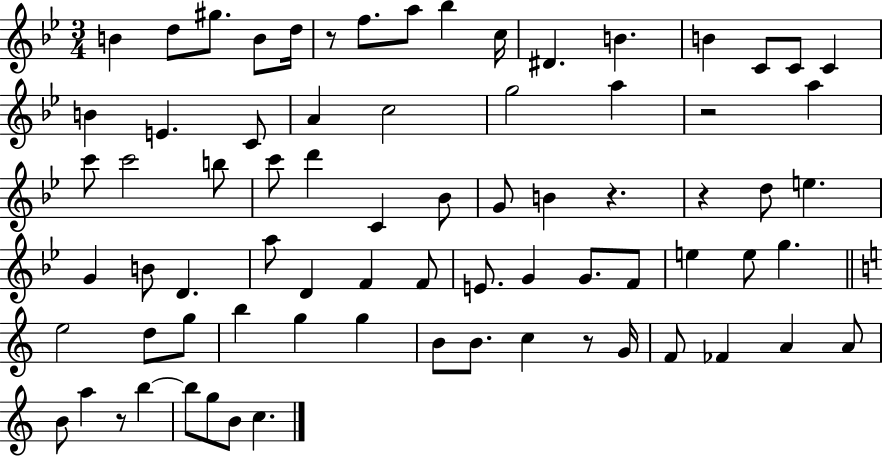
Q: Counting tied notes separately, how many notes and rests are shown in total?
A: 75